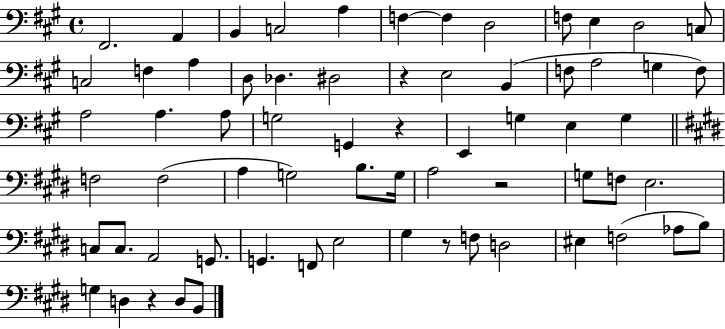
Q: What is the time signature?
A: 4/4